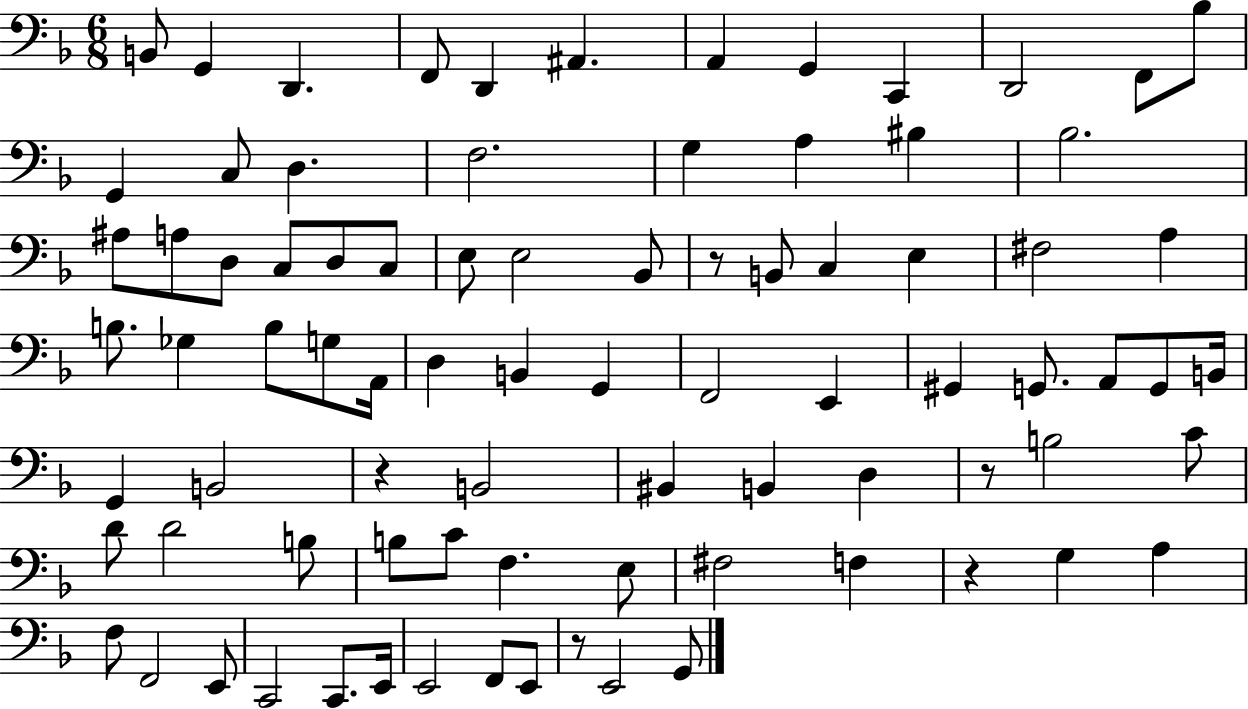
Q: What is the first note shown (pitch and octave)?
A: B2